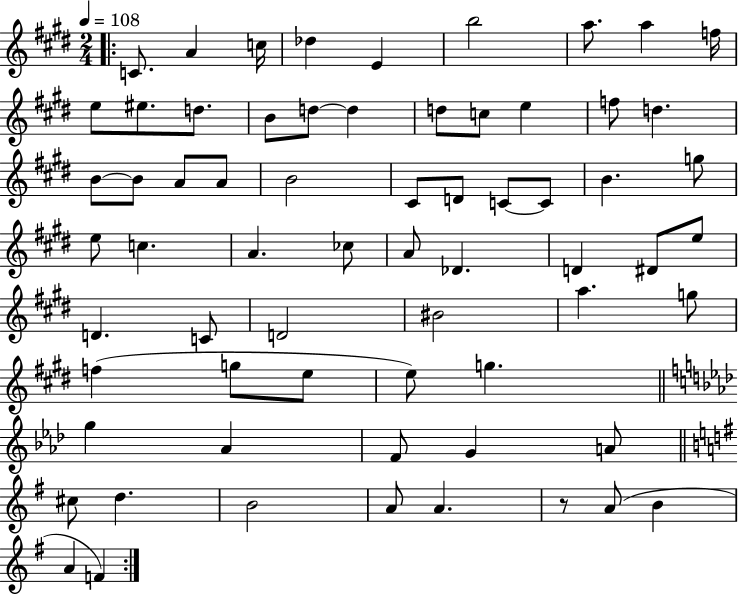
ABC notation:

X:1
T:
M:2/4
L:1/8
Q:1/4=108
K:E
|: =C3/2 A2 =c/2 | _d2 E2 | b4 | a3/2 a2 =f/2 |
e ^e3/2 =d3/2 | B =d- =d2 | =d =c e2 | =f =d3 |
B- B A A | B4 | C =D =C- =C | B3 =g |
e =c3 | A3 _c | A _D3 | =D2 ^D e |
=D3 =C | =D4 | ^B4 | a3 =g |
(=f2 =g e | e) =g3 ||
K:Ab
g2 A2 | F G2 =A ||
K:G
^c d3 | B4 | A A3 | z (A B2 |
A2 =F2) :|